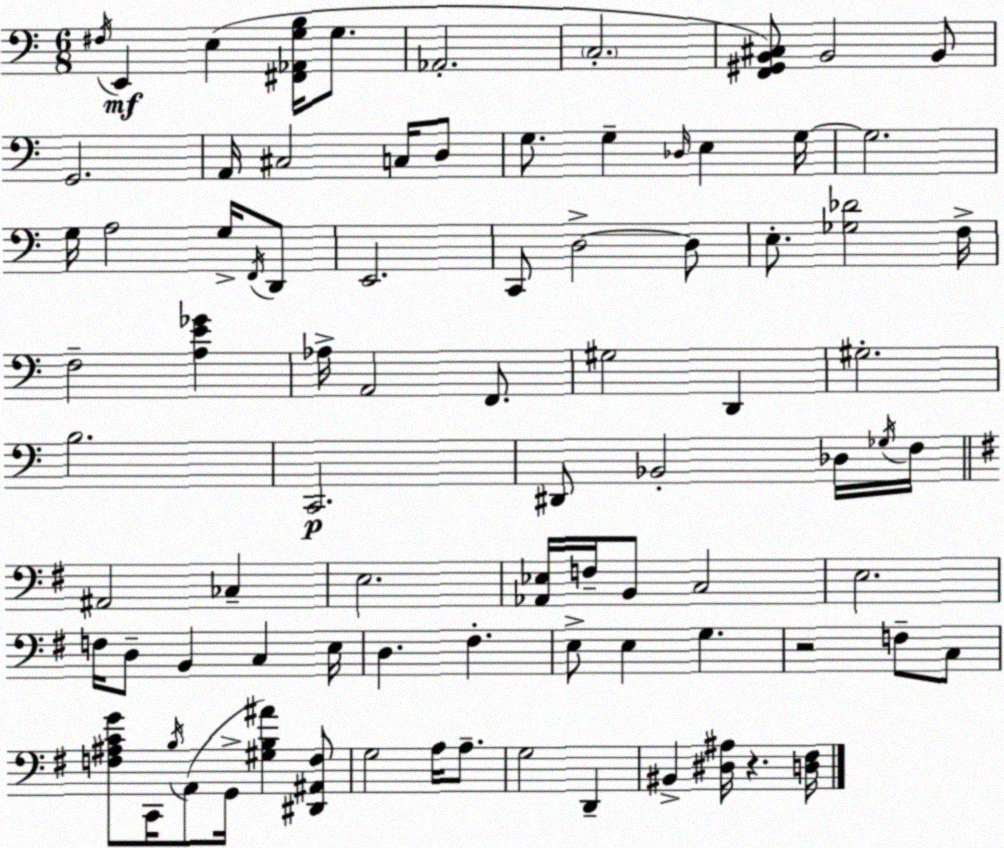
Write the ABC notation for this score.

X:1
T:
M:6/8
L:1/8
K:C clef=bass
{/^F,/2} !mf!E,,2 (E,2 [^F,,_A,,G,B,]/2 G,3/2 | ._A,,6 | .C,6 | [F,,^G,,B,,^C,]) B,,4 B,, |
G,,6 | A,,/2 ^C,4 =C,/2 D, | G,3/2 !tenuto!G,2 {_D,/2} E,2 G,/2- | G,6 |
G,/2 A,4 !accent!G,/2 {/F,,/2} D,, | E,,6 | C,, !accent!D,4- D, | .E,3/2 [_G,_D]4 !accent!F,/2 |
!tenuto!F,4 [A,E_G]2 | !accent!_A,/2 =A,,4 F,,3/2 | ^G,4 D,,2 | .^G,6 |
B,6 | !p!C,,6 | ^D,, ._B,,4 _D,/2 {/_G,/2} F,/2 ||
K:G clef=bass
^A,,4 !tenuto!_C,2 | E,6 | [_A,,_E,]/2 !tenuto!=F,/2 B,, C,4 | E,6 |
=F,/2 !tenuto!D, B,,2 C,2 E,/2 | D,3 .F,3 | !accent!E, E,2 G,3 | z4 !tenuto!=F, C, |
[=F,^A,CG] C,,/2 {/B,/2} (=A,, !accent!G,,/2 [^G,B,^A]2) [^D,,^A,,=F,] | G,4 A,/2 !tenuto!A,3/2 | G,4 !tenuto!D,,2 | !accent!^B,,2 [^D,^A,]/2 z3 [=D,F,]/2 |]